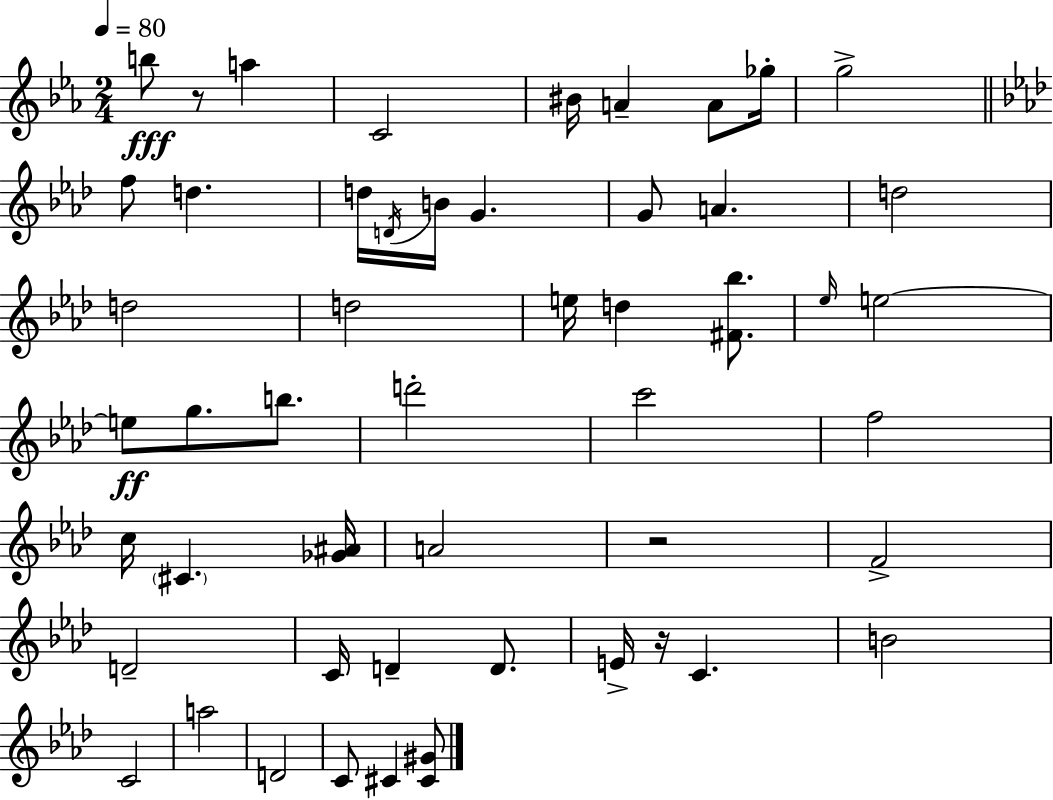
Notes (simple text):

B5/e R/e A5/q C4/h B#4/s A4/q A4/e Gb5/s G5/h F5/e D5/q. D5/s {D4/s} B4/s G4/q. G4/e A4/q. D5/h D5/h D5/h E5/s D5/q [F#4,Bb5]/e. {Eb5/s} E5/h E5/e G5/e. B5/e. D6/h C6/h F5/h C5/s C#4/q. [Gb4,A#4]/s A4/h R/h F4/h D4/h C4/s D4/q D4/e. E4/s R/s C4/q. B4/h C4/h A5/h D4/h C4/e C#4/q [C#4,G#4]/e